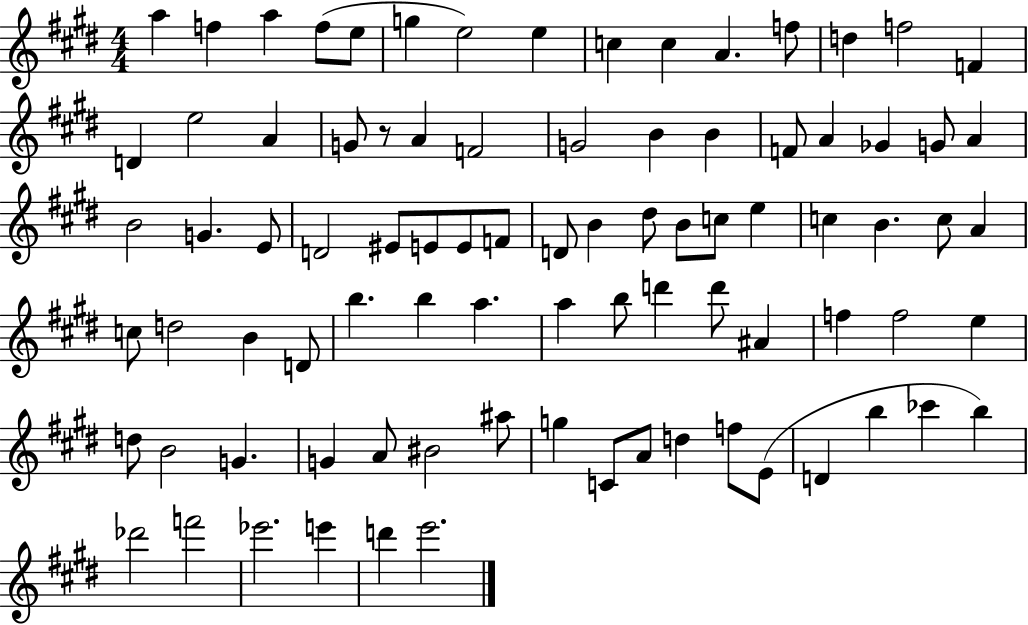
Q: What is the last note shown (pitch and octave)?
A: E6